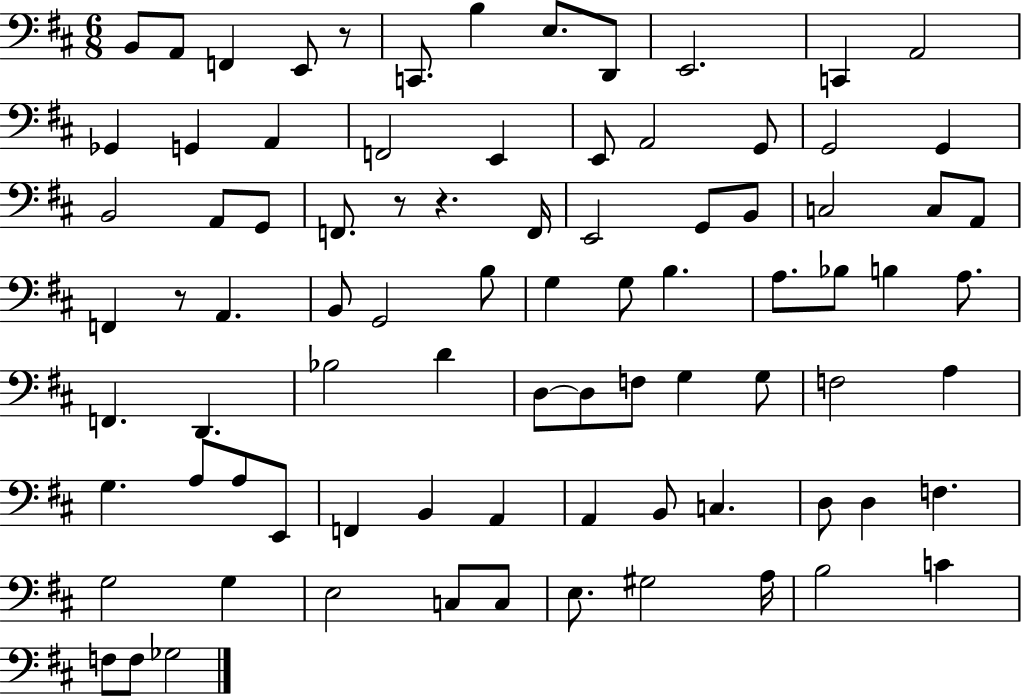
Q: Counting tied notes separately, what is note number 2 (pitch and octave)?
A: A2